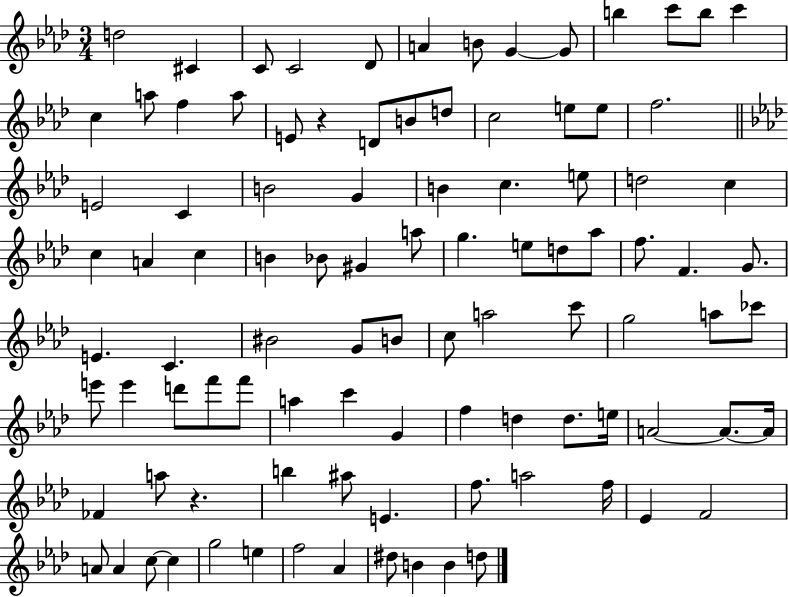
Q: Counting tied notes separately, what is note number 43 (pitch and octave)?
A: E5